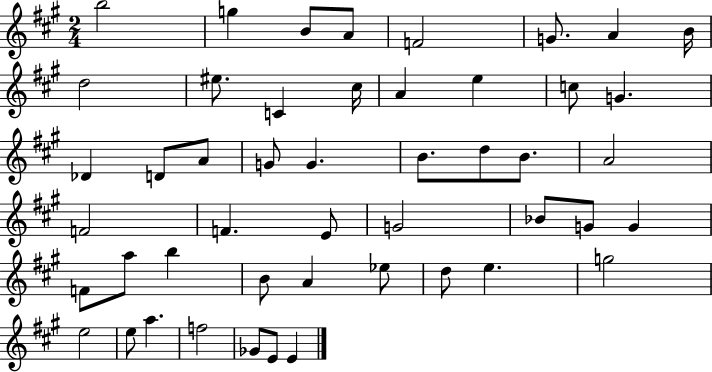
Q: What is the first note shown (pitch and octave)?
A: B5